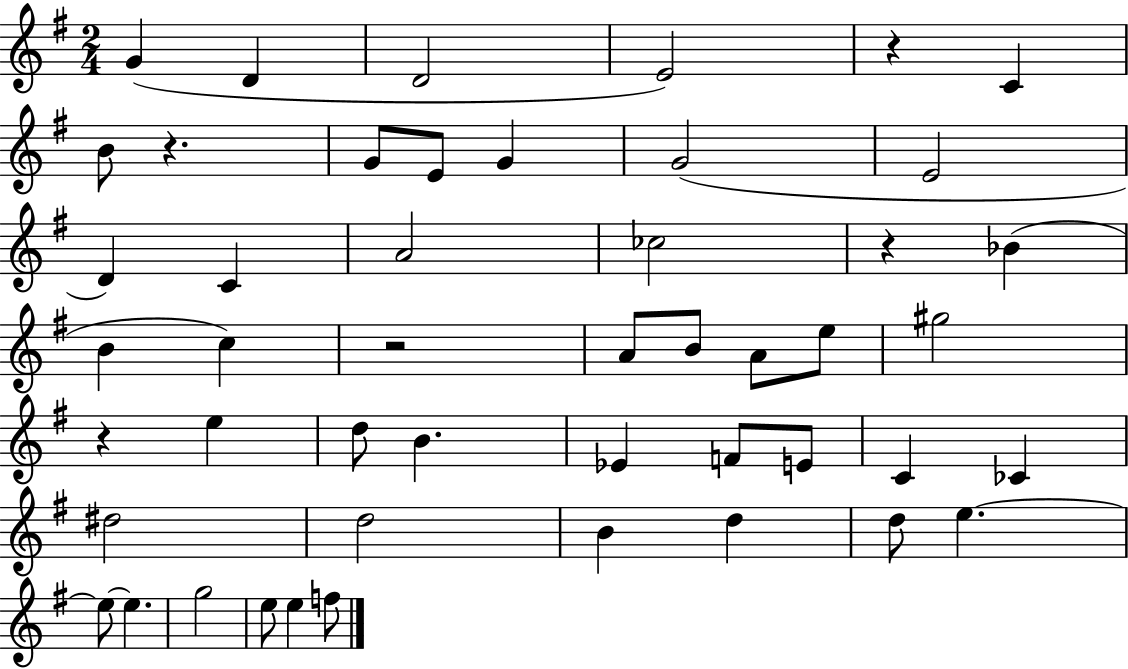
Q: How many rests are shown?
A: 5